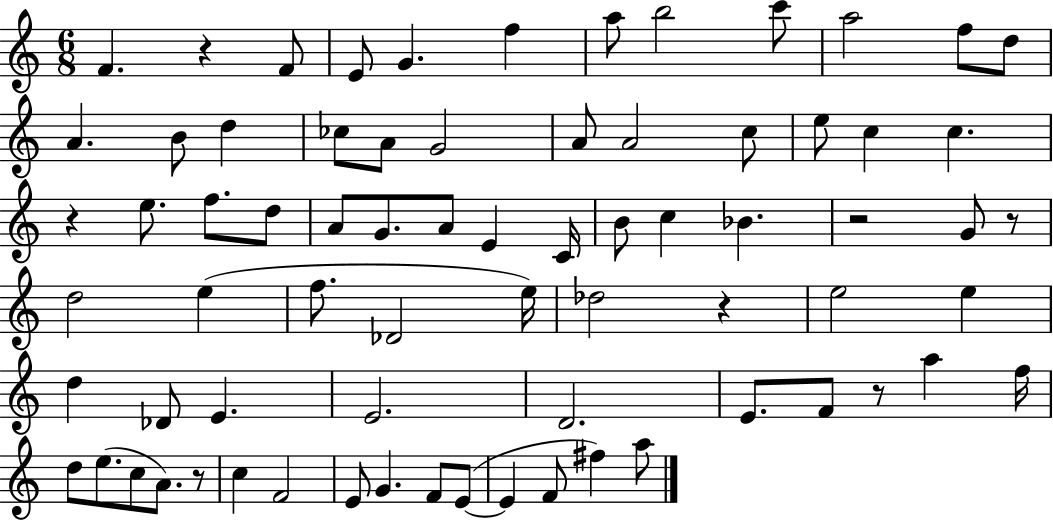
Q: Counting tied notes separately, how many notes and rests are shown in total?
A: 73